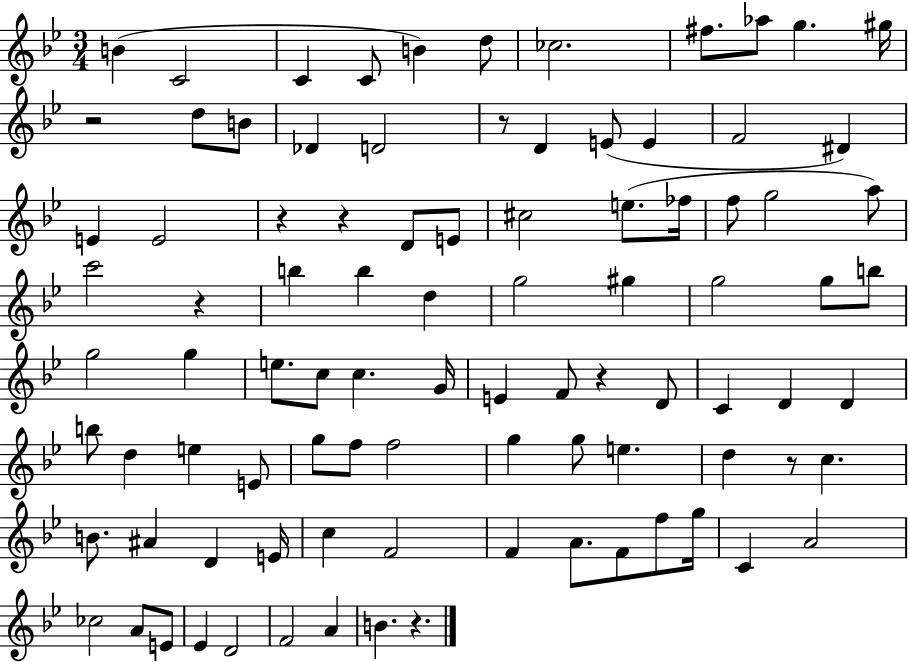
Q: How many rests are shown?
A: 8